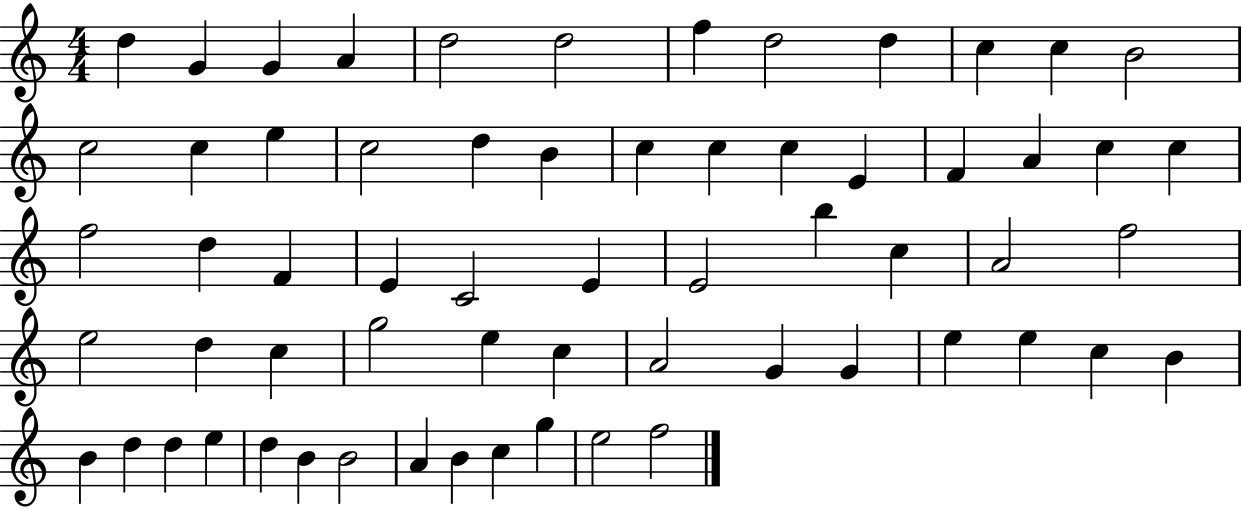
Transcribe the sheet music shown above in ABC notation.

X:1
T:
M:4/4
L:1/8
K:C
d2 G2 G2 A2 | d4 d4 | f2 d4 d2 | c2 c2 B4 |
c4 c2 e2 | c4 d2 B2 | c2 c2 c2 E2 | F2 A2 c2 c2 |
f4 d2 F2 | E2 C4 E2 | E4 b2 c2 | A4 f4 |
e4 d2 c2 | g4 e2 c2 | A4 G2 G2 | e2 e2 c2 B2 |
B2 d2 d2 e2 | d2 B2 B4 | A2 B2 c2 g2 | e4 f4 |]